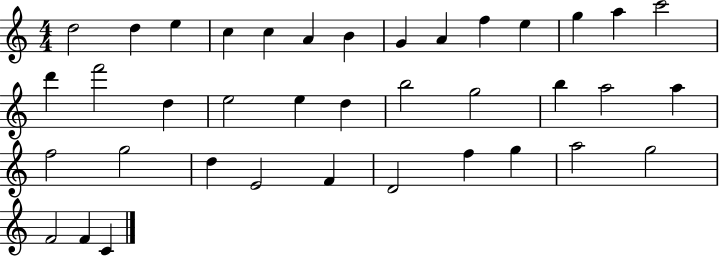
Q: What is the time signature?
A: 4/4